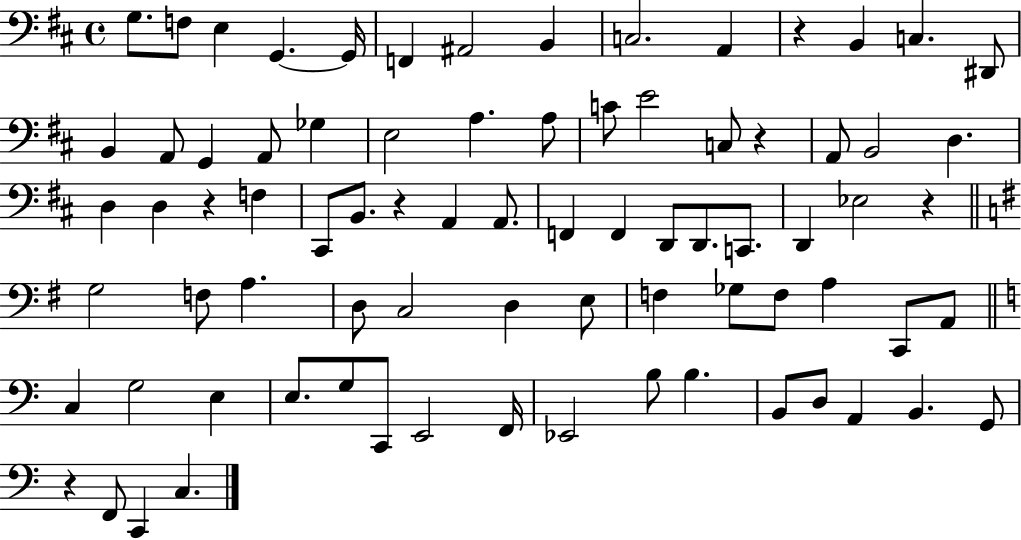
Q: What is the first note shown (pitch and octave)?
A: G3